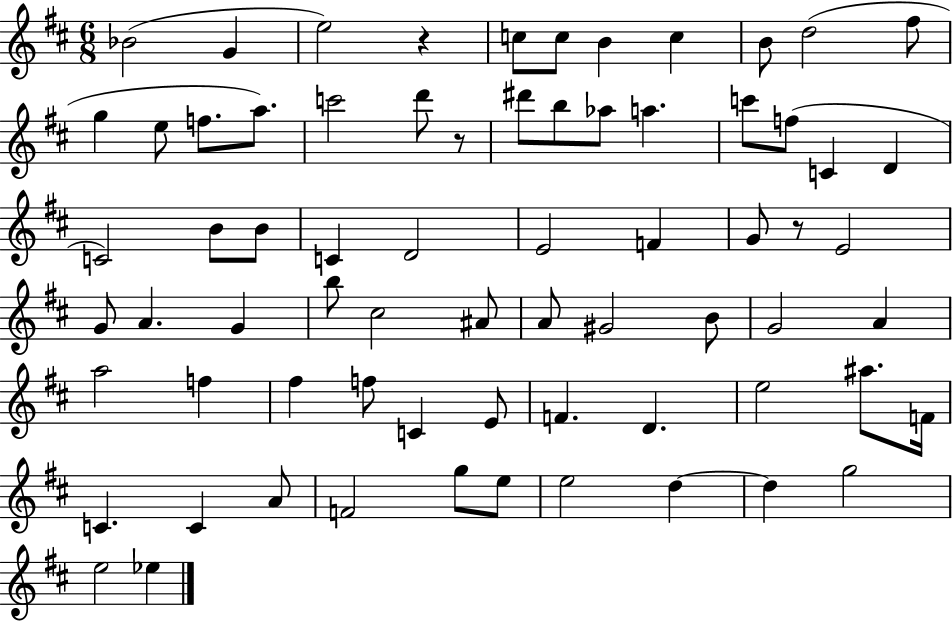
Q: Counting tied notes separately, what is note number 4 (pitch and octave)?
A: C5